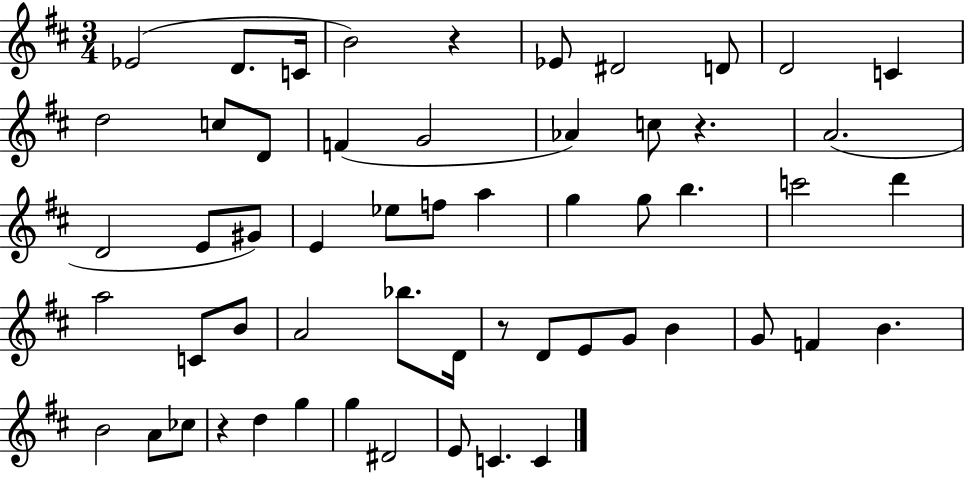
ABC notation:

X:1
T:
M:3/4
L:1/8
K:D
(_E4 D3/2 =C/2 | B4) z2 | _E ^D4 =D | D4 =C2 |
d4 =c D | (=F2 G4 | _A2) =c z3 | (A6 |
D4 E ^G) | E2 _e =f a2 | g2 g b3 | =c'4 d'2 |
a4 =C B | A4 _b3/2 D/2 | z D E G B2 | G =F2 B3 |
B4 A _c | z2 d2 g2 | g2 ^D4 | E =C3 =C2 |]